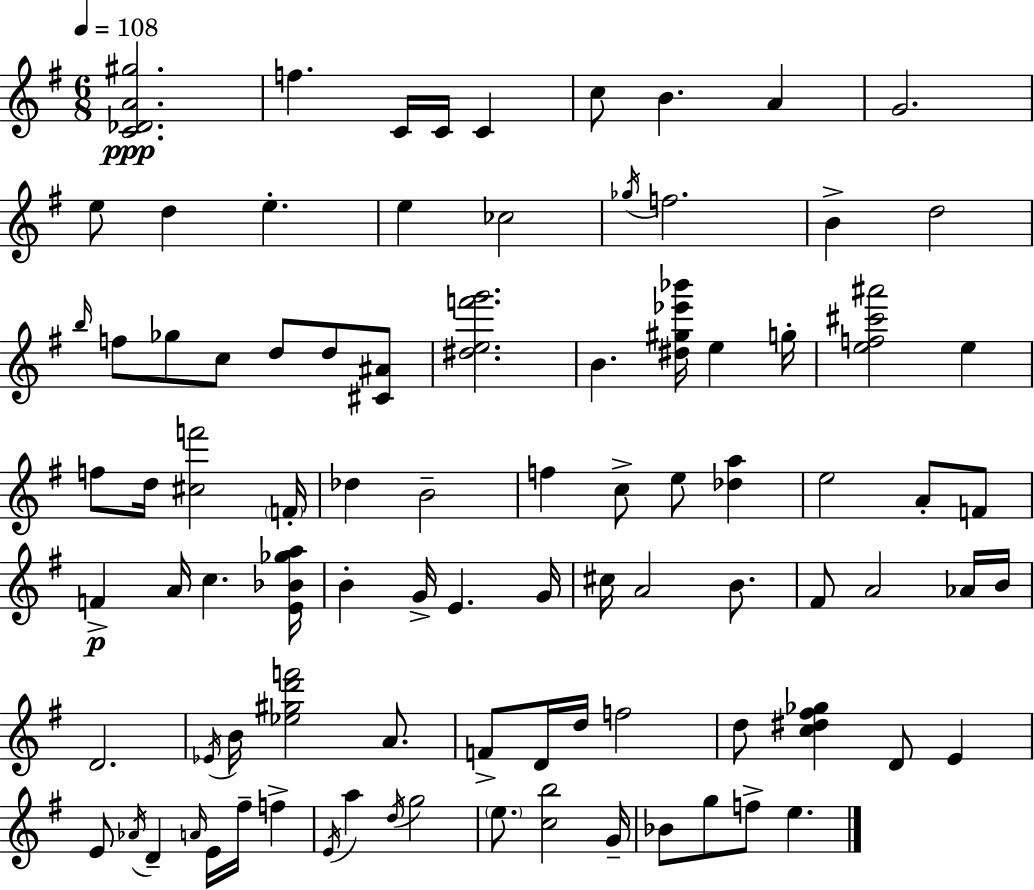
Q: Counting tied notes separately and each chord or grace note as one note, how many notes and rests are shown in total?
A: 91